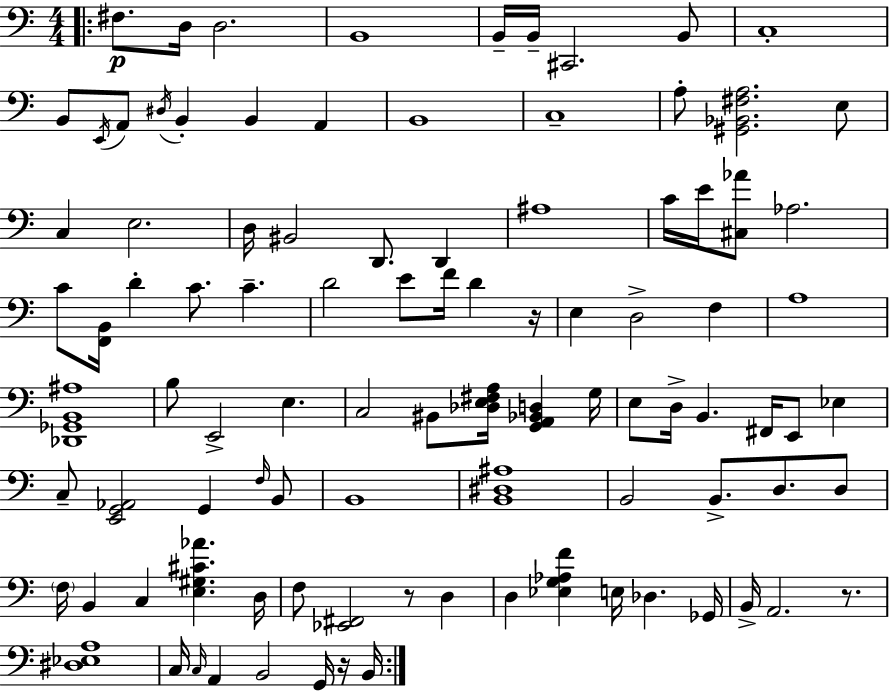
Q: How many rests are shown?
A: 4